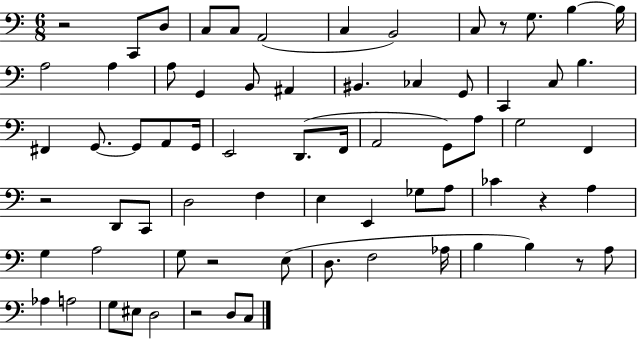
R/h C2/e D3/e C3/e C3/e A2/h C3/q B2/h C3/e R/e G3/e. B3/q B3/s A3/h A3/q A3/e G2/q B2/e A#2/q B#2/q. Cb3/q G2/e C2/q C3/e B3/q. F#2/q G2/e. G2/e A2/e G2/s E2/h D2/e. F2/s A2/h G2/e A3/e G3/h F2/q R/h D2/e C2/e D3/h F3/q E3/q E2/q Gb3/e A3/e Cb4/q R/q A3/q G3/q A3/h G3/e R/h E3/e D3/e. F3/h Ab3/s B3/q B3/q R/e A3/e Ab3/q A3/h G3/e E#3/e D3/h R/h D3/e C3/e